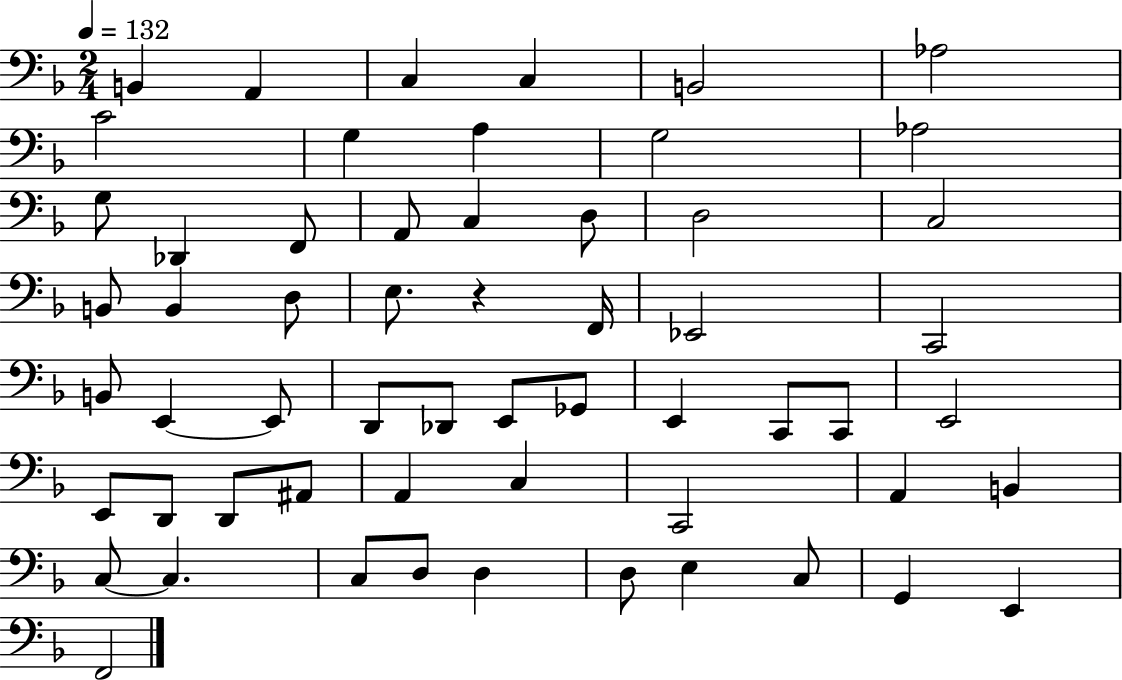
X:1
T:
M:2/4
L:1/8
Q:1/4=132
K:F clef=bass
=B,,2 A,,2 | C,2 C,2 | =B,,4 | _A,4 |
C4 | G,2 A,2 | G,4 | _A,4 |
G, _D,,2 F,, | A,, C,2 D, | D,4 | C,4 |
=B,, =B,,2 D, | E,3/2 z2 F,,/2 | _E,,4 | C,,4 |
=B,, E,,2- E,, | D,, _D,, E,, _G,, | E,,2 C,, C,, | E,,4 |
E,, D,, D,, ^A,, | A,,2 C,2 | C,,4 | A,,2 =B,,2 |
C,- C,3 | C, D, D,2 | D, E,2 C, | G,,2 E,,2 |
F,,4 |]